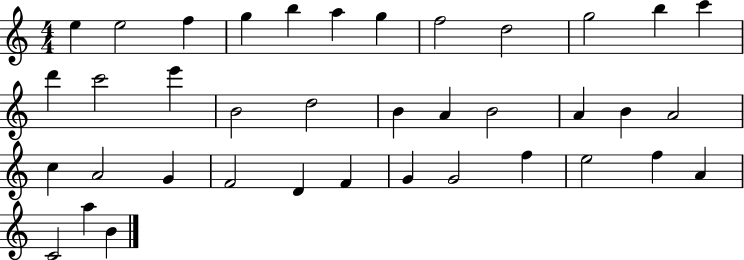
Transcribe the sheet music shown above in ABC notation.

X:1
T:
M:4/4
L:1/8
K:C
e2 e4 f2 | g2 b2 a2 g2 | f4 d4 | g4 b2 c'2 |
d'2 c'4 e'2 | B4 d4 | B2 A2 B4 | A2 B2 A4 |
c2 A4 G2 | F4 D2 F2 | G2 G4 f2 | e4 f2 A2 |
C4 a2 B2 |]